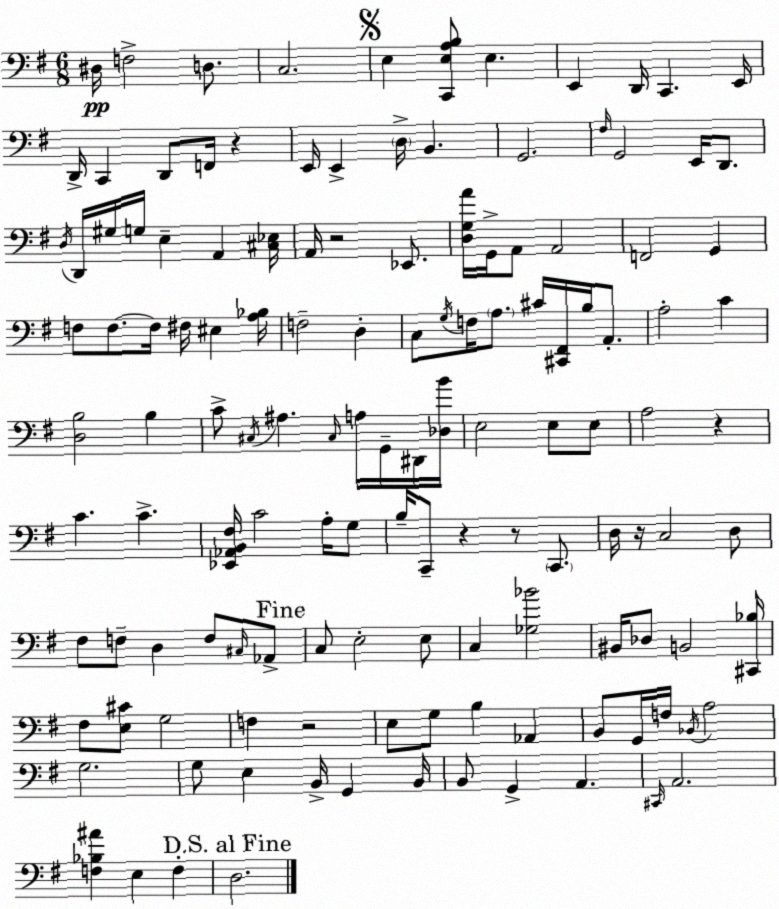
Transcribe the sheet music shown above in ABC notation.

X:1
T:
M:6/8
L:1/8
K:G clef=bass
!pp!^D,/2 !accent!=F,4 =D,3/2 | C,6 !segno!| E,2 [C,,E,A,B,] E,3 | E,,2 D,,/2 C,,3 E,,/2 |
!accent!D,,/2 C,,2 D,, =F,,/2 z2 | E,,/2 !accent!E,,2 !accent!D,/2 B,,3 | G,,6 | {F,/2} G,,4 E,,/2 D,,3/2 |
{/D,/2} D,,/2 ^G,/2 =G,/2 !tenuto!E,2 A,,2 [^C,_E,]/2 | A,,/2 z4 _E,,3/2 | [D,G,A]/2 !accent!G,,/2 A,, A,,4 | =F,,4 G,,2 |
=F, =F,3/2- =F,/2 ^F,/2 ^E,2 [A,_B,]/2 | !tenuto!=F,4 .D,2 | C, {/G,/2} =F,/2 A,3/2 ^C/2 [^C,,^F,,]/2 B,/2 .A,,3/2 | .A,4 C2 |
[D,B,]4 B,2 | !accent!C {/^C,/2} ^A,3 {^C,/2} =A,/2 !tenuto!G,,/2 ^D,,/2 [_D,B]/2 | E,4 E, E, | A,4 z2 |
C3 !accent!C3 | [_E,,_A,,B,,F,]/2 C4 .=A,/2 G, | !tenuto!B,/2 !tenuto!C,, z2 z C,,3/2 | D,/2 z/2 C,4 D, |
F, !tenuto!=F, D,2 =F, {^C,/2} !accent!_A,, "^Fine"| C, .E,4 E, | C,2 [_G,_B]4 | ^B,,/2 _D, =B,,4 [^C,,_B,]/2 |
F, [E,^C] G,4 | =F,2 z4 | E, G, B,2 _A,,2 | B,, G,,/2 =F,/2 {/_B,,/2} A,4 |
G,6 | G, E,2 !accent!B,,/2 G,,2 B,,/2 | B,, !accent!G,,2 A,,3 | {^C,,/2} A,,6 |
[=F,_B,^A]2 E,2 .=F,2 | D,6 "^D.S. al Fine"|]